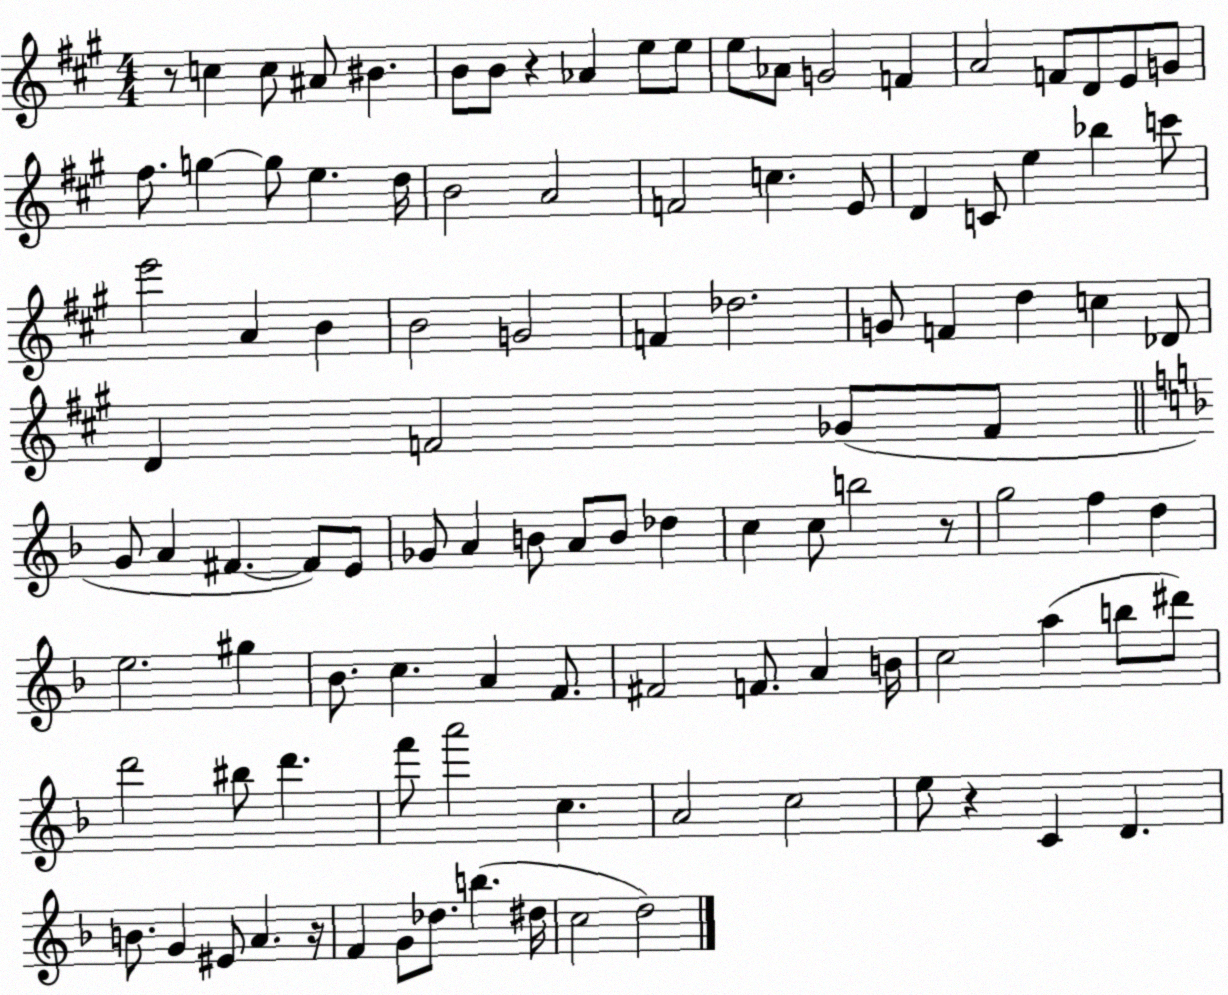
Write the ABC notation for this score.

X:1
T:
M:4/4
L:1/8
K:A
z =c2 =c ^A ^B3 | B B z2 _A2 e e | e _A =G4 =F2 | A4 =F D E =G |
f3/2 =g2- =g e3 d/2 | B4 A4 | =F4 =c3 E | D2 =C e2 _b2 =c' |
e'4 A2 B2 | B4 =G4 | =F2 _d6 | =G =F2 d2 =c2 _D |
D2 =F4 (_G =F ||
K:Dm
G A2 ^F3- ^F) E | _G A2 =B A =B _d2 | c2 c =b4 z | g4 f2 d2 |
e6 ^g2 | B3/2 c3 A2 F3/2 | ^F4 =F3/2 A2 =B/2 | c4 (a2 =b ^d') |
d'4 ^b d'3 | f' a'4 c3 | A4 c4 | e z2 C2 D3 |
=B3/2 G2 ^E A3 z/2 | F2 G _d3/2 (=b3 ^d/2 | c4 d4) |]